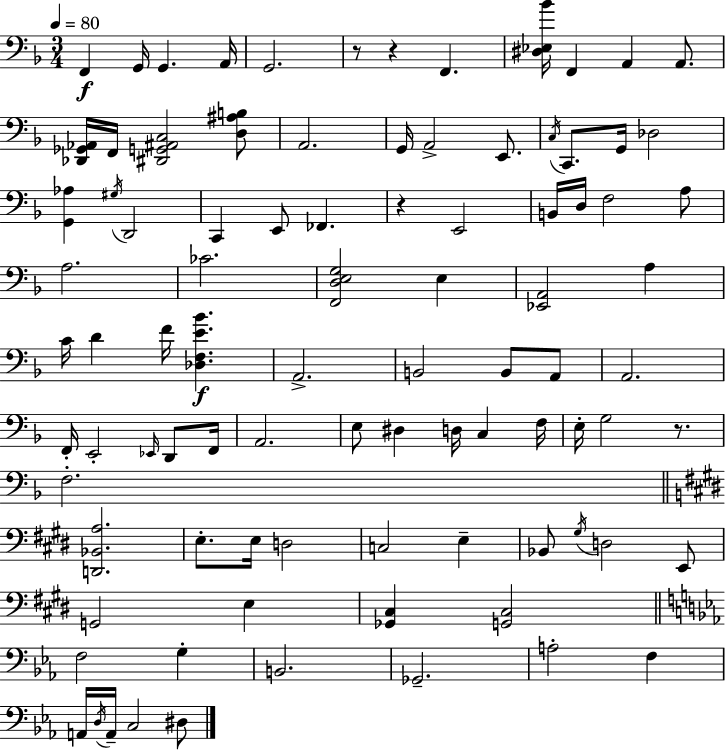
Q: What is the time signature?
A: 3/4